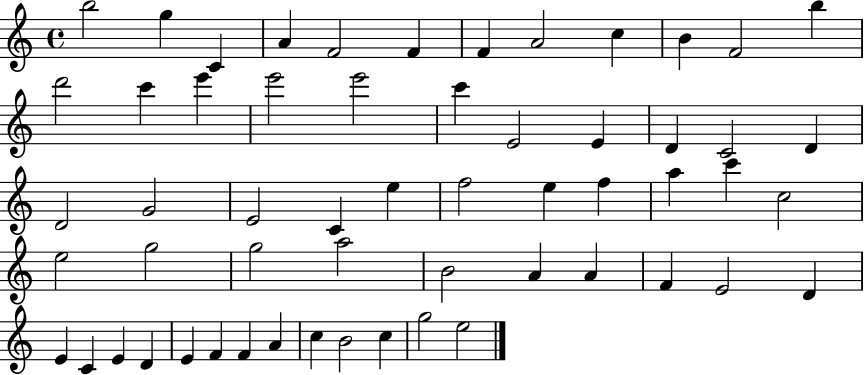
X:1
T:
M:C
L:1/8
K:C
b4 g2 C2 | A2 F4 F2 | F2 A4 c2 | B2 F4 b2 |
d'4 c'2 e'2 | e'4 e'4 | c'2 E4 E2 | D2 C4 D2 |
D4 G4 | E4 C2 e2 | f4 e2 f2 | a2 c'2 c4 |
e4 g4 | g4 a4 | B4 A2 A2 | F2 E4 D2 |
E2 C2 E2 D2 | E2 F2 F2 A2 | c2 B4 c2 | g4 e4 |]